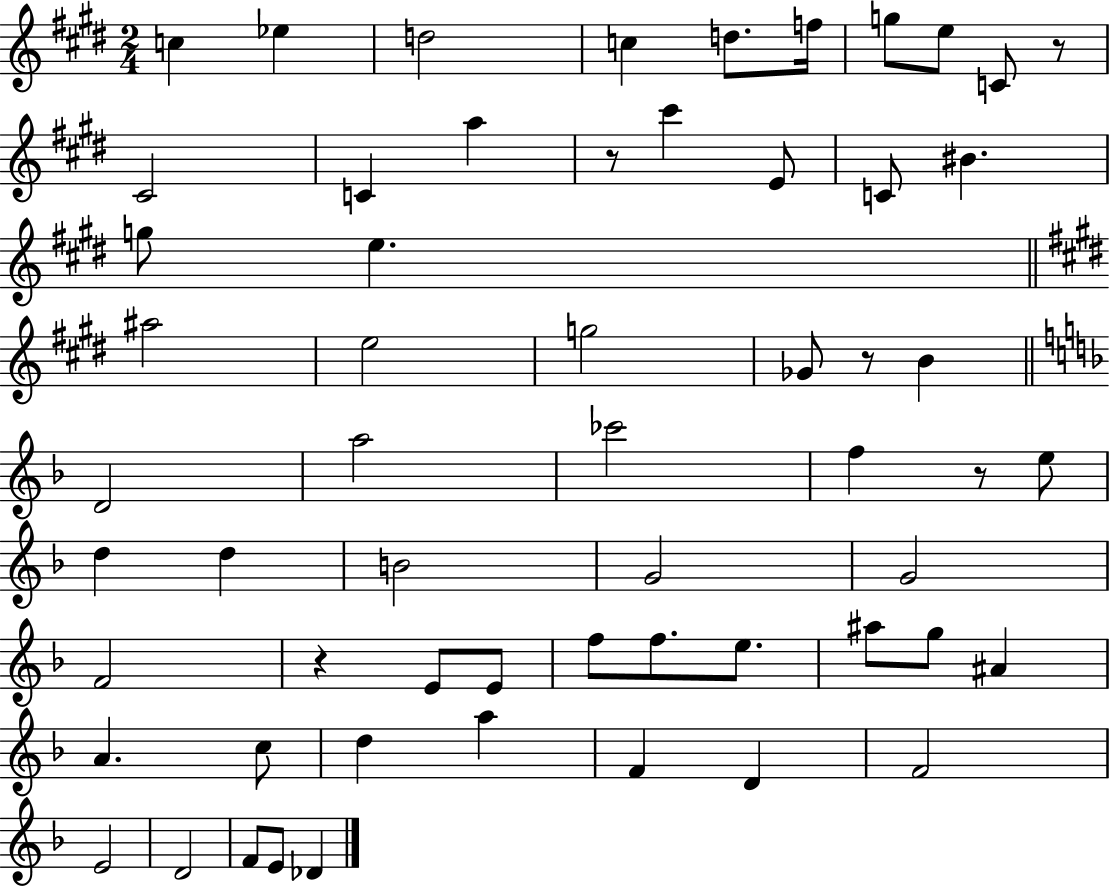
{
  \clef treble
  \numericTimeSignature
  \time 2/4
  \key e \major
  c''4 ees''4 | d''2 | c''4 d''8. f''16 | g''8 e''8 c'8 r8 | \break cis'2 | c'4 a''4 | r8 cis'''4 e'8 | c'8 bis'4. | \break g''8 e''4. | \bar "||" \break \key e \major ais''2 | e''2 | g''2 | ges'8 r8 b'4 | \break \bar "||" \break \key f \major d'2 | a''2 | ces'''2 | f''4 r8 e''8 | \break d''4 d''4 | b'2 | g'2 | g'2 | \break f'2 | r4 e'8 e'8 | f''8 f''8. e''8. | ais''8 g''8 ais'4 | \break a'4. c''8 | d''4 a''4 | f'4 d'4 | f'2 | \break e'2 | d'2 | f'8 e'8 des'4 | \bar "|."
}